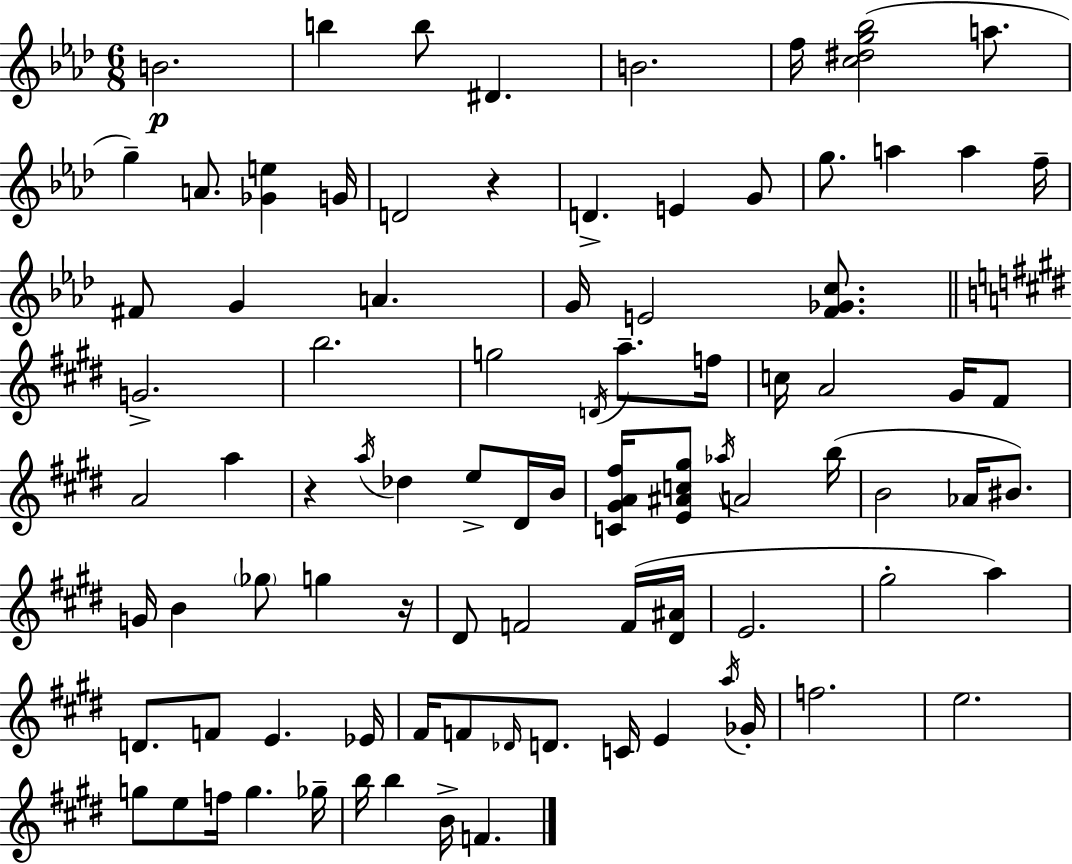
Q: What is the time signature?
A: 6/8